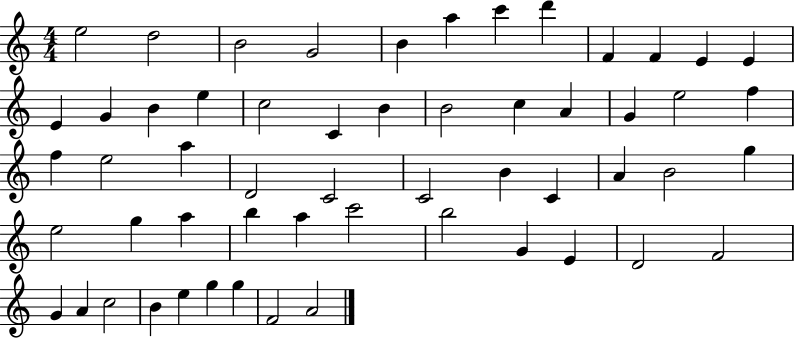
E5/h D5/h B4/h G4/h B4/q A5/q C6/q D6/q F4/q F4/q E4/q E4/q E4/q G4/q B4/q E5/q C5/h C4/q B4/q B4/h C5/q A4/q G4/q E5/h F5/q F5/q E5/h A5/q D4/h C4/h C4/h B4/q C4/q A4/q B4/h G5/q E5/h G5/q A5/q B5/q A5/q C6/h B5/h G4/q E4/q D4/h F4/h G4/q A4/q C5/h B4/q E5/q G5/q G5/q F4/h A4/h